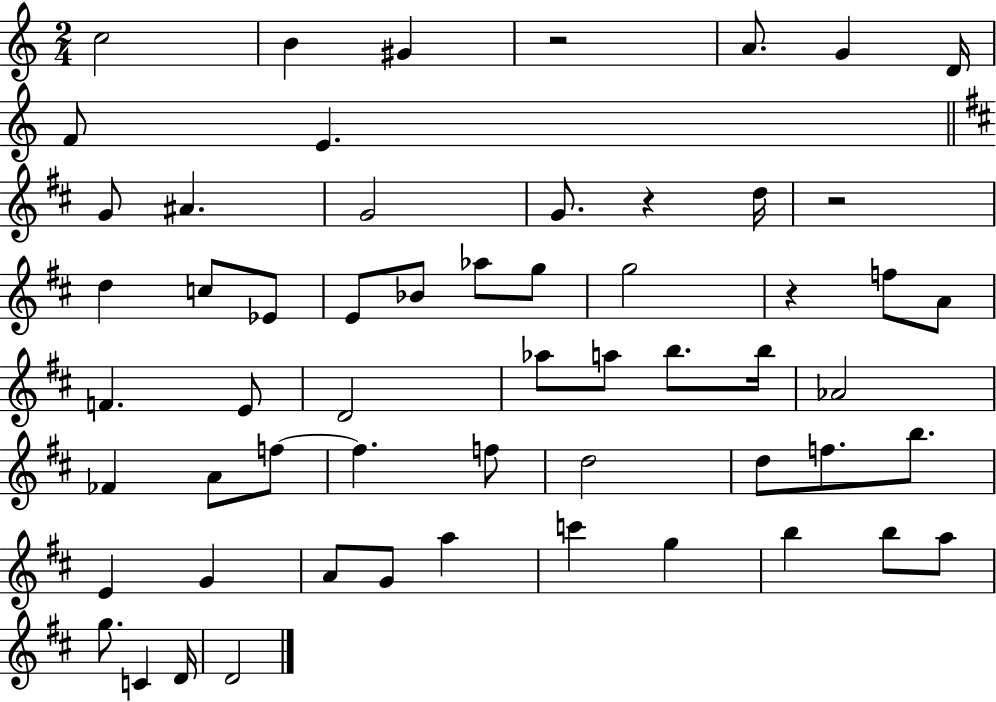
C5/h B4/q G#4/q R/h A4/e. G4/q D4/s F4/e E4/q. G4/e A#4/q. G4/h G4/e. R/q D5/s R/h D5/q C5/e Eb4/e E4/e Bb4/e Ab5/e G5/e G5/h R/q F5/e A4/e F4/q. E4/e D4/h Ab5/e A5/e B5/e. B5/s Ab4/h Fb4/q A4/e F5/e F5/q. F5/e D5/h D5/e F5/e. B5/e. E4/q G4/q A4/e G4/e A5/q C6/q G5/q B5/q B5/e A5/e G5/e. C4/q D4/s D4/h